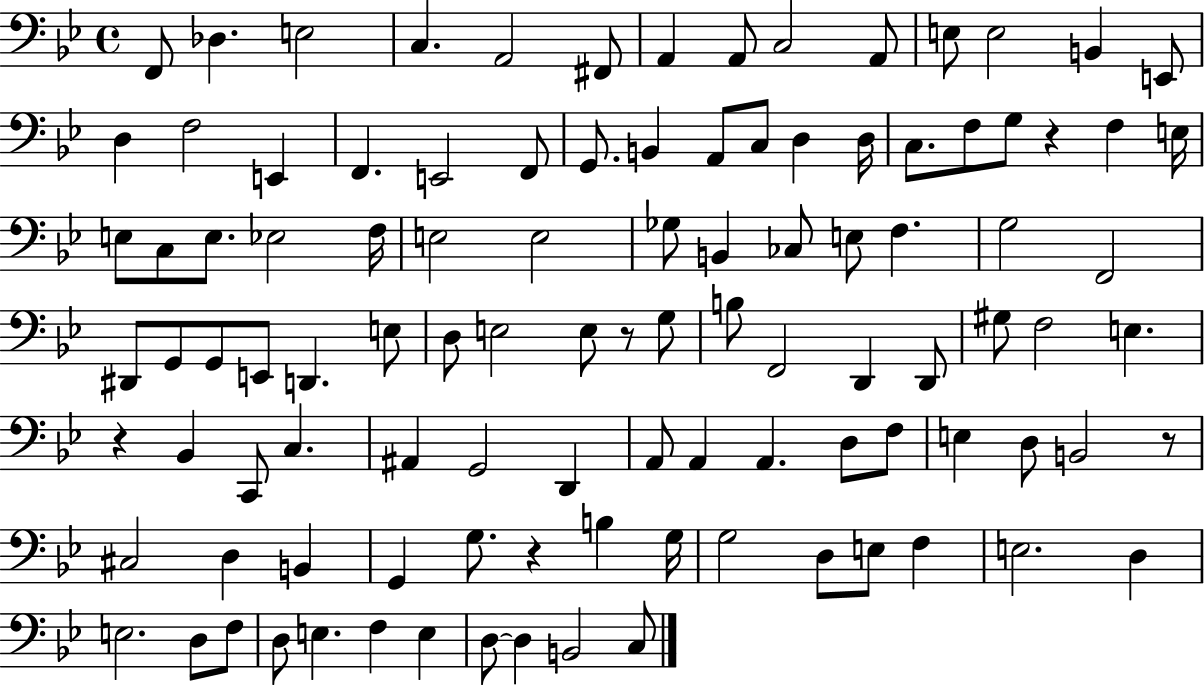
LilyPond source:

{
  \clef bass
  \time 4/4
  \defaultTimeSignature
  \key bes \major
  f,8 des4. e2 | c4. a,2 fis,8 | a,4 a,8 c2 a,8 | e8 e2 b,4 e,8 | \break d4 f2 e,4 | f,4. e,2 f,8 | g,8. b,4 a,8 c8 d4 d16 | c8. f8 g8 r4 f4 e16 | \break e8 c8 e8. ees2 f16 | e2 e2 | ges8 b,4 ces8 e8 f4. | g2 f,2 | \break dis,8 g,8 g,8 e,8 d,4. e8 | d8 e2 e8 r8 g8 | b8 f,2 d,4 d,8 | gis8 f2 e4. | \break r4 bes,4 c,8 c4. | ais,4 g,2 d,4 | a,8 a,4 a,4. d8 f8 | e4 d8 b,2 r8 | \break cis2 d4 b,4 | g,4 g8. r4 b4 g16 | g2 d8 e8 f4 | e2. d4 | \break e2. d8 f8 | d8 e4. f4 e4 | d8~ d4 b,2 c8 | \bar "|."
}